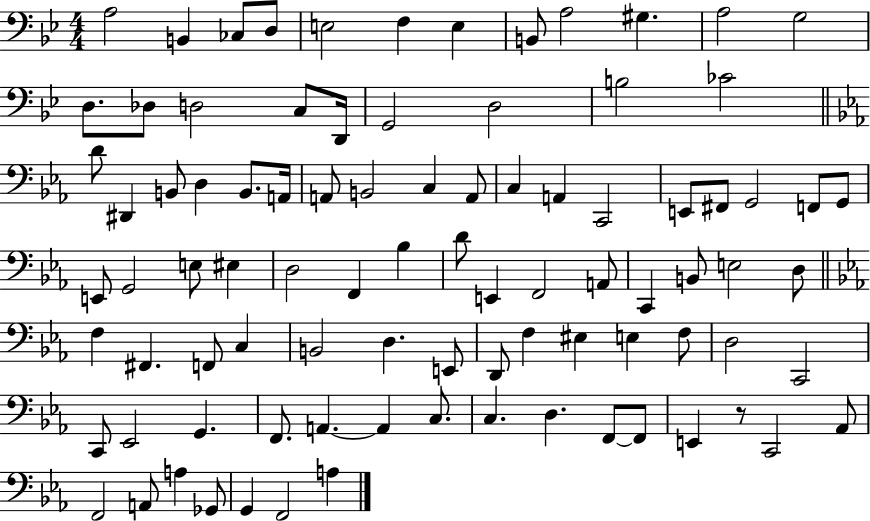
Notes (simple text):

A3/h B2/q Cb3/e D3/e E3/h F3/q E3/q B2/e A3/h G#3/q. A3/h G3/h D3/e. Db3/e D3/h C3/e D2/s G2/h D3/h B3/h Cb4/h D4/e D#2/q B2/e D3/q B2/e. A2/s A2/e B2/h C3/q A2/e C3/q A2/q C2/h E2/e F#2/e G2/h F2/e G2/e E2/e G2/h E3/e E#3/q D3/h F2/q Bb3/q D4/e E2/q F2/h A2/e C2/q B2/e E3/h D3/e F3/q F#2/q. F2/e C3/q B2/h D3/q. E2/e D2/e F3/q E#3/q E3/q F3/e D3/h C2/h C2/e Eb2/h G2/q. F2/e. A2/q. A2/q C3/e. C3/q. D3/q. F2/e F2/e E2/q R/e C2/h Ab2/e F2/h A2/e A3/q Gb2/e G2/q F2/h A3/q